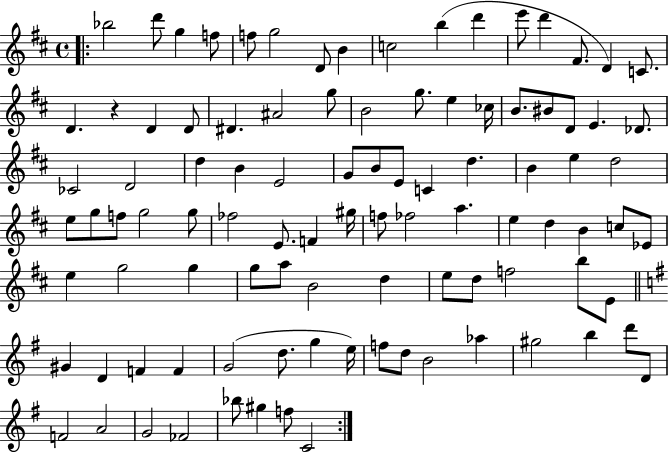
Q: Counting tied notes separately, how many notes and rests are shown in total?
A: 98